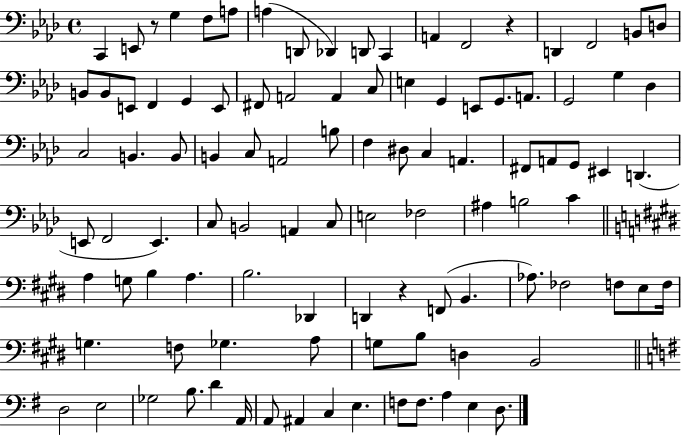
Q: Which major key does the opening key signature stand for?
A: Ab major